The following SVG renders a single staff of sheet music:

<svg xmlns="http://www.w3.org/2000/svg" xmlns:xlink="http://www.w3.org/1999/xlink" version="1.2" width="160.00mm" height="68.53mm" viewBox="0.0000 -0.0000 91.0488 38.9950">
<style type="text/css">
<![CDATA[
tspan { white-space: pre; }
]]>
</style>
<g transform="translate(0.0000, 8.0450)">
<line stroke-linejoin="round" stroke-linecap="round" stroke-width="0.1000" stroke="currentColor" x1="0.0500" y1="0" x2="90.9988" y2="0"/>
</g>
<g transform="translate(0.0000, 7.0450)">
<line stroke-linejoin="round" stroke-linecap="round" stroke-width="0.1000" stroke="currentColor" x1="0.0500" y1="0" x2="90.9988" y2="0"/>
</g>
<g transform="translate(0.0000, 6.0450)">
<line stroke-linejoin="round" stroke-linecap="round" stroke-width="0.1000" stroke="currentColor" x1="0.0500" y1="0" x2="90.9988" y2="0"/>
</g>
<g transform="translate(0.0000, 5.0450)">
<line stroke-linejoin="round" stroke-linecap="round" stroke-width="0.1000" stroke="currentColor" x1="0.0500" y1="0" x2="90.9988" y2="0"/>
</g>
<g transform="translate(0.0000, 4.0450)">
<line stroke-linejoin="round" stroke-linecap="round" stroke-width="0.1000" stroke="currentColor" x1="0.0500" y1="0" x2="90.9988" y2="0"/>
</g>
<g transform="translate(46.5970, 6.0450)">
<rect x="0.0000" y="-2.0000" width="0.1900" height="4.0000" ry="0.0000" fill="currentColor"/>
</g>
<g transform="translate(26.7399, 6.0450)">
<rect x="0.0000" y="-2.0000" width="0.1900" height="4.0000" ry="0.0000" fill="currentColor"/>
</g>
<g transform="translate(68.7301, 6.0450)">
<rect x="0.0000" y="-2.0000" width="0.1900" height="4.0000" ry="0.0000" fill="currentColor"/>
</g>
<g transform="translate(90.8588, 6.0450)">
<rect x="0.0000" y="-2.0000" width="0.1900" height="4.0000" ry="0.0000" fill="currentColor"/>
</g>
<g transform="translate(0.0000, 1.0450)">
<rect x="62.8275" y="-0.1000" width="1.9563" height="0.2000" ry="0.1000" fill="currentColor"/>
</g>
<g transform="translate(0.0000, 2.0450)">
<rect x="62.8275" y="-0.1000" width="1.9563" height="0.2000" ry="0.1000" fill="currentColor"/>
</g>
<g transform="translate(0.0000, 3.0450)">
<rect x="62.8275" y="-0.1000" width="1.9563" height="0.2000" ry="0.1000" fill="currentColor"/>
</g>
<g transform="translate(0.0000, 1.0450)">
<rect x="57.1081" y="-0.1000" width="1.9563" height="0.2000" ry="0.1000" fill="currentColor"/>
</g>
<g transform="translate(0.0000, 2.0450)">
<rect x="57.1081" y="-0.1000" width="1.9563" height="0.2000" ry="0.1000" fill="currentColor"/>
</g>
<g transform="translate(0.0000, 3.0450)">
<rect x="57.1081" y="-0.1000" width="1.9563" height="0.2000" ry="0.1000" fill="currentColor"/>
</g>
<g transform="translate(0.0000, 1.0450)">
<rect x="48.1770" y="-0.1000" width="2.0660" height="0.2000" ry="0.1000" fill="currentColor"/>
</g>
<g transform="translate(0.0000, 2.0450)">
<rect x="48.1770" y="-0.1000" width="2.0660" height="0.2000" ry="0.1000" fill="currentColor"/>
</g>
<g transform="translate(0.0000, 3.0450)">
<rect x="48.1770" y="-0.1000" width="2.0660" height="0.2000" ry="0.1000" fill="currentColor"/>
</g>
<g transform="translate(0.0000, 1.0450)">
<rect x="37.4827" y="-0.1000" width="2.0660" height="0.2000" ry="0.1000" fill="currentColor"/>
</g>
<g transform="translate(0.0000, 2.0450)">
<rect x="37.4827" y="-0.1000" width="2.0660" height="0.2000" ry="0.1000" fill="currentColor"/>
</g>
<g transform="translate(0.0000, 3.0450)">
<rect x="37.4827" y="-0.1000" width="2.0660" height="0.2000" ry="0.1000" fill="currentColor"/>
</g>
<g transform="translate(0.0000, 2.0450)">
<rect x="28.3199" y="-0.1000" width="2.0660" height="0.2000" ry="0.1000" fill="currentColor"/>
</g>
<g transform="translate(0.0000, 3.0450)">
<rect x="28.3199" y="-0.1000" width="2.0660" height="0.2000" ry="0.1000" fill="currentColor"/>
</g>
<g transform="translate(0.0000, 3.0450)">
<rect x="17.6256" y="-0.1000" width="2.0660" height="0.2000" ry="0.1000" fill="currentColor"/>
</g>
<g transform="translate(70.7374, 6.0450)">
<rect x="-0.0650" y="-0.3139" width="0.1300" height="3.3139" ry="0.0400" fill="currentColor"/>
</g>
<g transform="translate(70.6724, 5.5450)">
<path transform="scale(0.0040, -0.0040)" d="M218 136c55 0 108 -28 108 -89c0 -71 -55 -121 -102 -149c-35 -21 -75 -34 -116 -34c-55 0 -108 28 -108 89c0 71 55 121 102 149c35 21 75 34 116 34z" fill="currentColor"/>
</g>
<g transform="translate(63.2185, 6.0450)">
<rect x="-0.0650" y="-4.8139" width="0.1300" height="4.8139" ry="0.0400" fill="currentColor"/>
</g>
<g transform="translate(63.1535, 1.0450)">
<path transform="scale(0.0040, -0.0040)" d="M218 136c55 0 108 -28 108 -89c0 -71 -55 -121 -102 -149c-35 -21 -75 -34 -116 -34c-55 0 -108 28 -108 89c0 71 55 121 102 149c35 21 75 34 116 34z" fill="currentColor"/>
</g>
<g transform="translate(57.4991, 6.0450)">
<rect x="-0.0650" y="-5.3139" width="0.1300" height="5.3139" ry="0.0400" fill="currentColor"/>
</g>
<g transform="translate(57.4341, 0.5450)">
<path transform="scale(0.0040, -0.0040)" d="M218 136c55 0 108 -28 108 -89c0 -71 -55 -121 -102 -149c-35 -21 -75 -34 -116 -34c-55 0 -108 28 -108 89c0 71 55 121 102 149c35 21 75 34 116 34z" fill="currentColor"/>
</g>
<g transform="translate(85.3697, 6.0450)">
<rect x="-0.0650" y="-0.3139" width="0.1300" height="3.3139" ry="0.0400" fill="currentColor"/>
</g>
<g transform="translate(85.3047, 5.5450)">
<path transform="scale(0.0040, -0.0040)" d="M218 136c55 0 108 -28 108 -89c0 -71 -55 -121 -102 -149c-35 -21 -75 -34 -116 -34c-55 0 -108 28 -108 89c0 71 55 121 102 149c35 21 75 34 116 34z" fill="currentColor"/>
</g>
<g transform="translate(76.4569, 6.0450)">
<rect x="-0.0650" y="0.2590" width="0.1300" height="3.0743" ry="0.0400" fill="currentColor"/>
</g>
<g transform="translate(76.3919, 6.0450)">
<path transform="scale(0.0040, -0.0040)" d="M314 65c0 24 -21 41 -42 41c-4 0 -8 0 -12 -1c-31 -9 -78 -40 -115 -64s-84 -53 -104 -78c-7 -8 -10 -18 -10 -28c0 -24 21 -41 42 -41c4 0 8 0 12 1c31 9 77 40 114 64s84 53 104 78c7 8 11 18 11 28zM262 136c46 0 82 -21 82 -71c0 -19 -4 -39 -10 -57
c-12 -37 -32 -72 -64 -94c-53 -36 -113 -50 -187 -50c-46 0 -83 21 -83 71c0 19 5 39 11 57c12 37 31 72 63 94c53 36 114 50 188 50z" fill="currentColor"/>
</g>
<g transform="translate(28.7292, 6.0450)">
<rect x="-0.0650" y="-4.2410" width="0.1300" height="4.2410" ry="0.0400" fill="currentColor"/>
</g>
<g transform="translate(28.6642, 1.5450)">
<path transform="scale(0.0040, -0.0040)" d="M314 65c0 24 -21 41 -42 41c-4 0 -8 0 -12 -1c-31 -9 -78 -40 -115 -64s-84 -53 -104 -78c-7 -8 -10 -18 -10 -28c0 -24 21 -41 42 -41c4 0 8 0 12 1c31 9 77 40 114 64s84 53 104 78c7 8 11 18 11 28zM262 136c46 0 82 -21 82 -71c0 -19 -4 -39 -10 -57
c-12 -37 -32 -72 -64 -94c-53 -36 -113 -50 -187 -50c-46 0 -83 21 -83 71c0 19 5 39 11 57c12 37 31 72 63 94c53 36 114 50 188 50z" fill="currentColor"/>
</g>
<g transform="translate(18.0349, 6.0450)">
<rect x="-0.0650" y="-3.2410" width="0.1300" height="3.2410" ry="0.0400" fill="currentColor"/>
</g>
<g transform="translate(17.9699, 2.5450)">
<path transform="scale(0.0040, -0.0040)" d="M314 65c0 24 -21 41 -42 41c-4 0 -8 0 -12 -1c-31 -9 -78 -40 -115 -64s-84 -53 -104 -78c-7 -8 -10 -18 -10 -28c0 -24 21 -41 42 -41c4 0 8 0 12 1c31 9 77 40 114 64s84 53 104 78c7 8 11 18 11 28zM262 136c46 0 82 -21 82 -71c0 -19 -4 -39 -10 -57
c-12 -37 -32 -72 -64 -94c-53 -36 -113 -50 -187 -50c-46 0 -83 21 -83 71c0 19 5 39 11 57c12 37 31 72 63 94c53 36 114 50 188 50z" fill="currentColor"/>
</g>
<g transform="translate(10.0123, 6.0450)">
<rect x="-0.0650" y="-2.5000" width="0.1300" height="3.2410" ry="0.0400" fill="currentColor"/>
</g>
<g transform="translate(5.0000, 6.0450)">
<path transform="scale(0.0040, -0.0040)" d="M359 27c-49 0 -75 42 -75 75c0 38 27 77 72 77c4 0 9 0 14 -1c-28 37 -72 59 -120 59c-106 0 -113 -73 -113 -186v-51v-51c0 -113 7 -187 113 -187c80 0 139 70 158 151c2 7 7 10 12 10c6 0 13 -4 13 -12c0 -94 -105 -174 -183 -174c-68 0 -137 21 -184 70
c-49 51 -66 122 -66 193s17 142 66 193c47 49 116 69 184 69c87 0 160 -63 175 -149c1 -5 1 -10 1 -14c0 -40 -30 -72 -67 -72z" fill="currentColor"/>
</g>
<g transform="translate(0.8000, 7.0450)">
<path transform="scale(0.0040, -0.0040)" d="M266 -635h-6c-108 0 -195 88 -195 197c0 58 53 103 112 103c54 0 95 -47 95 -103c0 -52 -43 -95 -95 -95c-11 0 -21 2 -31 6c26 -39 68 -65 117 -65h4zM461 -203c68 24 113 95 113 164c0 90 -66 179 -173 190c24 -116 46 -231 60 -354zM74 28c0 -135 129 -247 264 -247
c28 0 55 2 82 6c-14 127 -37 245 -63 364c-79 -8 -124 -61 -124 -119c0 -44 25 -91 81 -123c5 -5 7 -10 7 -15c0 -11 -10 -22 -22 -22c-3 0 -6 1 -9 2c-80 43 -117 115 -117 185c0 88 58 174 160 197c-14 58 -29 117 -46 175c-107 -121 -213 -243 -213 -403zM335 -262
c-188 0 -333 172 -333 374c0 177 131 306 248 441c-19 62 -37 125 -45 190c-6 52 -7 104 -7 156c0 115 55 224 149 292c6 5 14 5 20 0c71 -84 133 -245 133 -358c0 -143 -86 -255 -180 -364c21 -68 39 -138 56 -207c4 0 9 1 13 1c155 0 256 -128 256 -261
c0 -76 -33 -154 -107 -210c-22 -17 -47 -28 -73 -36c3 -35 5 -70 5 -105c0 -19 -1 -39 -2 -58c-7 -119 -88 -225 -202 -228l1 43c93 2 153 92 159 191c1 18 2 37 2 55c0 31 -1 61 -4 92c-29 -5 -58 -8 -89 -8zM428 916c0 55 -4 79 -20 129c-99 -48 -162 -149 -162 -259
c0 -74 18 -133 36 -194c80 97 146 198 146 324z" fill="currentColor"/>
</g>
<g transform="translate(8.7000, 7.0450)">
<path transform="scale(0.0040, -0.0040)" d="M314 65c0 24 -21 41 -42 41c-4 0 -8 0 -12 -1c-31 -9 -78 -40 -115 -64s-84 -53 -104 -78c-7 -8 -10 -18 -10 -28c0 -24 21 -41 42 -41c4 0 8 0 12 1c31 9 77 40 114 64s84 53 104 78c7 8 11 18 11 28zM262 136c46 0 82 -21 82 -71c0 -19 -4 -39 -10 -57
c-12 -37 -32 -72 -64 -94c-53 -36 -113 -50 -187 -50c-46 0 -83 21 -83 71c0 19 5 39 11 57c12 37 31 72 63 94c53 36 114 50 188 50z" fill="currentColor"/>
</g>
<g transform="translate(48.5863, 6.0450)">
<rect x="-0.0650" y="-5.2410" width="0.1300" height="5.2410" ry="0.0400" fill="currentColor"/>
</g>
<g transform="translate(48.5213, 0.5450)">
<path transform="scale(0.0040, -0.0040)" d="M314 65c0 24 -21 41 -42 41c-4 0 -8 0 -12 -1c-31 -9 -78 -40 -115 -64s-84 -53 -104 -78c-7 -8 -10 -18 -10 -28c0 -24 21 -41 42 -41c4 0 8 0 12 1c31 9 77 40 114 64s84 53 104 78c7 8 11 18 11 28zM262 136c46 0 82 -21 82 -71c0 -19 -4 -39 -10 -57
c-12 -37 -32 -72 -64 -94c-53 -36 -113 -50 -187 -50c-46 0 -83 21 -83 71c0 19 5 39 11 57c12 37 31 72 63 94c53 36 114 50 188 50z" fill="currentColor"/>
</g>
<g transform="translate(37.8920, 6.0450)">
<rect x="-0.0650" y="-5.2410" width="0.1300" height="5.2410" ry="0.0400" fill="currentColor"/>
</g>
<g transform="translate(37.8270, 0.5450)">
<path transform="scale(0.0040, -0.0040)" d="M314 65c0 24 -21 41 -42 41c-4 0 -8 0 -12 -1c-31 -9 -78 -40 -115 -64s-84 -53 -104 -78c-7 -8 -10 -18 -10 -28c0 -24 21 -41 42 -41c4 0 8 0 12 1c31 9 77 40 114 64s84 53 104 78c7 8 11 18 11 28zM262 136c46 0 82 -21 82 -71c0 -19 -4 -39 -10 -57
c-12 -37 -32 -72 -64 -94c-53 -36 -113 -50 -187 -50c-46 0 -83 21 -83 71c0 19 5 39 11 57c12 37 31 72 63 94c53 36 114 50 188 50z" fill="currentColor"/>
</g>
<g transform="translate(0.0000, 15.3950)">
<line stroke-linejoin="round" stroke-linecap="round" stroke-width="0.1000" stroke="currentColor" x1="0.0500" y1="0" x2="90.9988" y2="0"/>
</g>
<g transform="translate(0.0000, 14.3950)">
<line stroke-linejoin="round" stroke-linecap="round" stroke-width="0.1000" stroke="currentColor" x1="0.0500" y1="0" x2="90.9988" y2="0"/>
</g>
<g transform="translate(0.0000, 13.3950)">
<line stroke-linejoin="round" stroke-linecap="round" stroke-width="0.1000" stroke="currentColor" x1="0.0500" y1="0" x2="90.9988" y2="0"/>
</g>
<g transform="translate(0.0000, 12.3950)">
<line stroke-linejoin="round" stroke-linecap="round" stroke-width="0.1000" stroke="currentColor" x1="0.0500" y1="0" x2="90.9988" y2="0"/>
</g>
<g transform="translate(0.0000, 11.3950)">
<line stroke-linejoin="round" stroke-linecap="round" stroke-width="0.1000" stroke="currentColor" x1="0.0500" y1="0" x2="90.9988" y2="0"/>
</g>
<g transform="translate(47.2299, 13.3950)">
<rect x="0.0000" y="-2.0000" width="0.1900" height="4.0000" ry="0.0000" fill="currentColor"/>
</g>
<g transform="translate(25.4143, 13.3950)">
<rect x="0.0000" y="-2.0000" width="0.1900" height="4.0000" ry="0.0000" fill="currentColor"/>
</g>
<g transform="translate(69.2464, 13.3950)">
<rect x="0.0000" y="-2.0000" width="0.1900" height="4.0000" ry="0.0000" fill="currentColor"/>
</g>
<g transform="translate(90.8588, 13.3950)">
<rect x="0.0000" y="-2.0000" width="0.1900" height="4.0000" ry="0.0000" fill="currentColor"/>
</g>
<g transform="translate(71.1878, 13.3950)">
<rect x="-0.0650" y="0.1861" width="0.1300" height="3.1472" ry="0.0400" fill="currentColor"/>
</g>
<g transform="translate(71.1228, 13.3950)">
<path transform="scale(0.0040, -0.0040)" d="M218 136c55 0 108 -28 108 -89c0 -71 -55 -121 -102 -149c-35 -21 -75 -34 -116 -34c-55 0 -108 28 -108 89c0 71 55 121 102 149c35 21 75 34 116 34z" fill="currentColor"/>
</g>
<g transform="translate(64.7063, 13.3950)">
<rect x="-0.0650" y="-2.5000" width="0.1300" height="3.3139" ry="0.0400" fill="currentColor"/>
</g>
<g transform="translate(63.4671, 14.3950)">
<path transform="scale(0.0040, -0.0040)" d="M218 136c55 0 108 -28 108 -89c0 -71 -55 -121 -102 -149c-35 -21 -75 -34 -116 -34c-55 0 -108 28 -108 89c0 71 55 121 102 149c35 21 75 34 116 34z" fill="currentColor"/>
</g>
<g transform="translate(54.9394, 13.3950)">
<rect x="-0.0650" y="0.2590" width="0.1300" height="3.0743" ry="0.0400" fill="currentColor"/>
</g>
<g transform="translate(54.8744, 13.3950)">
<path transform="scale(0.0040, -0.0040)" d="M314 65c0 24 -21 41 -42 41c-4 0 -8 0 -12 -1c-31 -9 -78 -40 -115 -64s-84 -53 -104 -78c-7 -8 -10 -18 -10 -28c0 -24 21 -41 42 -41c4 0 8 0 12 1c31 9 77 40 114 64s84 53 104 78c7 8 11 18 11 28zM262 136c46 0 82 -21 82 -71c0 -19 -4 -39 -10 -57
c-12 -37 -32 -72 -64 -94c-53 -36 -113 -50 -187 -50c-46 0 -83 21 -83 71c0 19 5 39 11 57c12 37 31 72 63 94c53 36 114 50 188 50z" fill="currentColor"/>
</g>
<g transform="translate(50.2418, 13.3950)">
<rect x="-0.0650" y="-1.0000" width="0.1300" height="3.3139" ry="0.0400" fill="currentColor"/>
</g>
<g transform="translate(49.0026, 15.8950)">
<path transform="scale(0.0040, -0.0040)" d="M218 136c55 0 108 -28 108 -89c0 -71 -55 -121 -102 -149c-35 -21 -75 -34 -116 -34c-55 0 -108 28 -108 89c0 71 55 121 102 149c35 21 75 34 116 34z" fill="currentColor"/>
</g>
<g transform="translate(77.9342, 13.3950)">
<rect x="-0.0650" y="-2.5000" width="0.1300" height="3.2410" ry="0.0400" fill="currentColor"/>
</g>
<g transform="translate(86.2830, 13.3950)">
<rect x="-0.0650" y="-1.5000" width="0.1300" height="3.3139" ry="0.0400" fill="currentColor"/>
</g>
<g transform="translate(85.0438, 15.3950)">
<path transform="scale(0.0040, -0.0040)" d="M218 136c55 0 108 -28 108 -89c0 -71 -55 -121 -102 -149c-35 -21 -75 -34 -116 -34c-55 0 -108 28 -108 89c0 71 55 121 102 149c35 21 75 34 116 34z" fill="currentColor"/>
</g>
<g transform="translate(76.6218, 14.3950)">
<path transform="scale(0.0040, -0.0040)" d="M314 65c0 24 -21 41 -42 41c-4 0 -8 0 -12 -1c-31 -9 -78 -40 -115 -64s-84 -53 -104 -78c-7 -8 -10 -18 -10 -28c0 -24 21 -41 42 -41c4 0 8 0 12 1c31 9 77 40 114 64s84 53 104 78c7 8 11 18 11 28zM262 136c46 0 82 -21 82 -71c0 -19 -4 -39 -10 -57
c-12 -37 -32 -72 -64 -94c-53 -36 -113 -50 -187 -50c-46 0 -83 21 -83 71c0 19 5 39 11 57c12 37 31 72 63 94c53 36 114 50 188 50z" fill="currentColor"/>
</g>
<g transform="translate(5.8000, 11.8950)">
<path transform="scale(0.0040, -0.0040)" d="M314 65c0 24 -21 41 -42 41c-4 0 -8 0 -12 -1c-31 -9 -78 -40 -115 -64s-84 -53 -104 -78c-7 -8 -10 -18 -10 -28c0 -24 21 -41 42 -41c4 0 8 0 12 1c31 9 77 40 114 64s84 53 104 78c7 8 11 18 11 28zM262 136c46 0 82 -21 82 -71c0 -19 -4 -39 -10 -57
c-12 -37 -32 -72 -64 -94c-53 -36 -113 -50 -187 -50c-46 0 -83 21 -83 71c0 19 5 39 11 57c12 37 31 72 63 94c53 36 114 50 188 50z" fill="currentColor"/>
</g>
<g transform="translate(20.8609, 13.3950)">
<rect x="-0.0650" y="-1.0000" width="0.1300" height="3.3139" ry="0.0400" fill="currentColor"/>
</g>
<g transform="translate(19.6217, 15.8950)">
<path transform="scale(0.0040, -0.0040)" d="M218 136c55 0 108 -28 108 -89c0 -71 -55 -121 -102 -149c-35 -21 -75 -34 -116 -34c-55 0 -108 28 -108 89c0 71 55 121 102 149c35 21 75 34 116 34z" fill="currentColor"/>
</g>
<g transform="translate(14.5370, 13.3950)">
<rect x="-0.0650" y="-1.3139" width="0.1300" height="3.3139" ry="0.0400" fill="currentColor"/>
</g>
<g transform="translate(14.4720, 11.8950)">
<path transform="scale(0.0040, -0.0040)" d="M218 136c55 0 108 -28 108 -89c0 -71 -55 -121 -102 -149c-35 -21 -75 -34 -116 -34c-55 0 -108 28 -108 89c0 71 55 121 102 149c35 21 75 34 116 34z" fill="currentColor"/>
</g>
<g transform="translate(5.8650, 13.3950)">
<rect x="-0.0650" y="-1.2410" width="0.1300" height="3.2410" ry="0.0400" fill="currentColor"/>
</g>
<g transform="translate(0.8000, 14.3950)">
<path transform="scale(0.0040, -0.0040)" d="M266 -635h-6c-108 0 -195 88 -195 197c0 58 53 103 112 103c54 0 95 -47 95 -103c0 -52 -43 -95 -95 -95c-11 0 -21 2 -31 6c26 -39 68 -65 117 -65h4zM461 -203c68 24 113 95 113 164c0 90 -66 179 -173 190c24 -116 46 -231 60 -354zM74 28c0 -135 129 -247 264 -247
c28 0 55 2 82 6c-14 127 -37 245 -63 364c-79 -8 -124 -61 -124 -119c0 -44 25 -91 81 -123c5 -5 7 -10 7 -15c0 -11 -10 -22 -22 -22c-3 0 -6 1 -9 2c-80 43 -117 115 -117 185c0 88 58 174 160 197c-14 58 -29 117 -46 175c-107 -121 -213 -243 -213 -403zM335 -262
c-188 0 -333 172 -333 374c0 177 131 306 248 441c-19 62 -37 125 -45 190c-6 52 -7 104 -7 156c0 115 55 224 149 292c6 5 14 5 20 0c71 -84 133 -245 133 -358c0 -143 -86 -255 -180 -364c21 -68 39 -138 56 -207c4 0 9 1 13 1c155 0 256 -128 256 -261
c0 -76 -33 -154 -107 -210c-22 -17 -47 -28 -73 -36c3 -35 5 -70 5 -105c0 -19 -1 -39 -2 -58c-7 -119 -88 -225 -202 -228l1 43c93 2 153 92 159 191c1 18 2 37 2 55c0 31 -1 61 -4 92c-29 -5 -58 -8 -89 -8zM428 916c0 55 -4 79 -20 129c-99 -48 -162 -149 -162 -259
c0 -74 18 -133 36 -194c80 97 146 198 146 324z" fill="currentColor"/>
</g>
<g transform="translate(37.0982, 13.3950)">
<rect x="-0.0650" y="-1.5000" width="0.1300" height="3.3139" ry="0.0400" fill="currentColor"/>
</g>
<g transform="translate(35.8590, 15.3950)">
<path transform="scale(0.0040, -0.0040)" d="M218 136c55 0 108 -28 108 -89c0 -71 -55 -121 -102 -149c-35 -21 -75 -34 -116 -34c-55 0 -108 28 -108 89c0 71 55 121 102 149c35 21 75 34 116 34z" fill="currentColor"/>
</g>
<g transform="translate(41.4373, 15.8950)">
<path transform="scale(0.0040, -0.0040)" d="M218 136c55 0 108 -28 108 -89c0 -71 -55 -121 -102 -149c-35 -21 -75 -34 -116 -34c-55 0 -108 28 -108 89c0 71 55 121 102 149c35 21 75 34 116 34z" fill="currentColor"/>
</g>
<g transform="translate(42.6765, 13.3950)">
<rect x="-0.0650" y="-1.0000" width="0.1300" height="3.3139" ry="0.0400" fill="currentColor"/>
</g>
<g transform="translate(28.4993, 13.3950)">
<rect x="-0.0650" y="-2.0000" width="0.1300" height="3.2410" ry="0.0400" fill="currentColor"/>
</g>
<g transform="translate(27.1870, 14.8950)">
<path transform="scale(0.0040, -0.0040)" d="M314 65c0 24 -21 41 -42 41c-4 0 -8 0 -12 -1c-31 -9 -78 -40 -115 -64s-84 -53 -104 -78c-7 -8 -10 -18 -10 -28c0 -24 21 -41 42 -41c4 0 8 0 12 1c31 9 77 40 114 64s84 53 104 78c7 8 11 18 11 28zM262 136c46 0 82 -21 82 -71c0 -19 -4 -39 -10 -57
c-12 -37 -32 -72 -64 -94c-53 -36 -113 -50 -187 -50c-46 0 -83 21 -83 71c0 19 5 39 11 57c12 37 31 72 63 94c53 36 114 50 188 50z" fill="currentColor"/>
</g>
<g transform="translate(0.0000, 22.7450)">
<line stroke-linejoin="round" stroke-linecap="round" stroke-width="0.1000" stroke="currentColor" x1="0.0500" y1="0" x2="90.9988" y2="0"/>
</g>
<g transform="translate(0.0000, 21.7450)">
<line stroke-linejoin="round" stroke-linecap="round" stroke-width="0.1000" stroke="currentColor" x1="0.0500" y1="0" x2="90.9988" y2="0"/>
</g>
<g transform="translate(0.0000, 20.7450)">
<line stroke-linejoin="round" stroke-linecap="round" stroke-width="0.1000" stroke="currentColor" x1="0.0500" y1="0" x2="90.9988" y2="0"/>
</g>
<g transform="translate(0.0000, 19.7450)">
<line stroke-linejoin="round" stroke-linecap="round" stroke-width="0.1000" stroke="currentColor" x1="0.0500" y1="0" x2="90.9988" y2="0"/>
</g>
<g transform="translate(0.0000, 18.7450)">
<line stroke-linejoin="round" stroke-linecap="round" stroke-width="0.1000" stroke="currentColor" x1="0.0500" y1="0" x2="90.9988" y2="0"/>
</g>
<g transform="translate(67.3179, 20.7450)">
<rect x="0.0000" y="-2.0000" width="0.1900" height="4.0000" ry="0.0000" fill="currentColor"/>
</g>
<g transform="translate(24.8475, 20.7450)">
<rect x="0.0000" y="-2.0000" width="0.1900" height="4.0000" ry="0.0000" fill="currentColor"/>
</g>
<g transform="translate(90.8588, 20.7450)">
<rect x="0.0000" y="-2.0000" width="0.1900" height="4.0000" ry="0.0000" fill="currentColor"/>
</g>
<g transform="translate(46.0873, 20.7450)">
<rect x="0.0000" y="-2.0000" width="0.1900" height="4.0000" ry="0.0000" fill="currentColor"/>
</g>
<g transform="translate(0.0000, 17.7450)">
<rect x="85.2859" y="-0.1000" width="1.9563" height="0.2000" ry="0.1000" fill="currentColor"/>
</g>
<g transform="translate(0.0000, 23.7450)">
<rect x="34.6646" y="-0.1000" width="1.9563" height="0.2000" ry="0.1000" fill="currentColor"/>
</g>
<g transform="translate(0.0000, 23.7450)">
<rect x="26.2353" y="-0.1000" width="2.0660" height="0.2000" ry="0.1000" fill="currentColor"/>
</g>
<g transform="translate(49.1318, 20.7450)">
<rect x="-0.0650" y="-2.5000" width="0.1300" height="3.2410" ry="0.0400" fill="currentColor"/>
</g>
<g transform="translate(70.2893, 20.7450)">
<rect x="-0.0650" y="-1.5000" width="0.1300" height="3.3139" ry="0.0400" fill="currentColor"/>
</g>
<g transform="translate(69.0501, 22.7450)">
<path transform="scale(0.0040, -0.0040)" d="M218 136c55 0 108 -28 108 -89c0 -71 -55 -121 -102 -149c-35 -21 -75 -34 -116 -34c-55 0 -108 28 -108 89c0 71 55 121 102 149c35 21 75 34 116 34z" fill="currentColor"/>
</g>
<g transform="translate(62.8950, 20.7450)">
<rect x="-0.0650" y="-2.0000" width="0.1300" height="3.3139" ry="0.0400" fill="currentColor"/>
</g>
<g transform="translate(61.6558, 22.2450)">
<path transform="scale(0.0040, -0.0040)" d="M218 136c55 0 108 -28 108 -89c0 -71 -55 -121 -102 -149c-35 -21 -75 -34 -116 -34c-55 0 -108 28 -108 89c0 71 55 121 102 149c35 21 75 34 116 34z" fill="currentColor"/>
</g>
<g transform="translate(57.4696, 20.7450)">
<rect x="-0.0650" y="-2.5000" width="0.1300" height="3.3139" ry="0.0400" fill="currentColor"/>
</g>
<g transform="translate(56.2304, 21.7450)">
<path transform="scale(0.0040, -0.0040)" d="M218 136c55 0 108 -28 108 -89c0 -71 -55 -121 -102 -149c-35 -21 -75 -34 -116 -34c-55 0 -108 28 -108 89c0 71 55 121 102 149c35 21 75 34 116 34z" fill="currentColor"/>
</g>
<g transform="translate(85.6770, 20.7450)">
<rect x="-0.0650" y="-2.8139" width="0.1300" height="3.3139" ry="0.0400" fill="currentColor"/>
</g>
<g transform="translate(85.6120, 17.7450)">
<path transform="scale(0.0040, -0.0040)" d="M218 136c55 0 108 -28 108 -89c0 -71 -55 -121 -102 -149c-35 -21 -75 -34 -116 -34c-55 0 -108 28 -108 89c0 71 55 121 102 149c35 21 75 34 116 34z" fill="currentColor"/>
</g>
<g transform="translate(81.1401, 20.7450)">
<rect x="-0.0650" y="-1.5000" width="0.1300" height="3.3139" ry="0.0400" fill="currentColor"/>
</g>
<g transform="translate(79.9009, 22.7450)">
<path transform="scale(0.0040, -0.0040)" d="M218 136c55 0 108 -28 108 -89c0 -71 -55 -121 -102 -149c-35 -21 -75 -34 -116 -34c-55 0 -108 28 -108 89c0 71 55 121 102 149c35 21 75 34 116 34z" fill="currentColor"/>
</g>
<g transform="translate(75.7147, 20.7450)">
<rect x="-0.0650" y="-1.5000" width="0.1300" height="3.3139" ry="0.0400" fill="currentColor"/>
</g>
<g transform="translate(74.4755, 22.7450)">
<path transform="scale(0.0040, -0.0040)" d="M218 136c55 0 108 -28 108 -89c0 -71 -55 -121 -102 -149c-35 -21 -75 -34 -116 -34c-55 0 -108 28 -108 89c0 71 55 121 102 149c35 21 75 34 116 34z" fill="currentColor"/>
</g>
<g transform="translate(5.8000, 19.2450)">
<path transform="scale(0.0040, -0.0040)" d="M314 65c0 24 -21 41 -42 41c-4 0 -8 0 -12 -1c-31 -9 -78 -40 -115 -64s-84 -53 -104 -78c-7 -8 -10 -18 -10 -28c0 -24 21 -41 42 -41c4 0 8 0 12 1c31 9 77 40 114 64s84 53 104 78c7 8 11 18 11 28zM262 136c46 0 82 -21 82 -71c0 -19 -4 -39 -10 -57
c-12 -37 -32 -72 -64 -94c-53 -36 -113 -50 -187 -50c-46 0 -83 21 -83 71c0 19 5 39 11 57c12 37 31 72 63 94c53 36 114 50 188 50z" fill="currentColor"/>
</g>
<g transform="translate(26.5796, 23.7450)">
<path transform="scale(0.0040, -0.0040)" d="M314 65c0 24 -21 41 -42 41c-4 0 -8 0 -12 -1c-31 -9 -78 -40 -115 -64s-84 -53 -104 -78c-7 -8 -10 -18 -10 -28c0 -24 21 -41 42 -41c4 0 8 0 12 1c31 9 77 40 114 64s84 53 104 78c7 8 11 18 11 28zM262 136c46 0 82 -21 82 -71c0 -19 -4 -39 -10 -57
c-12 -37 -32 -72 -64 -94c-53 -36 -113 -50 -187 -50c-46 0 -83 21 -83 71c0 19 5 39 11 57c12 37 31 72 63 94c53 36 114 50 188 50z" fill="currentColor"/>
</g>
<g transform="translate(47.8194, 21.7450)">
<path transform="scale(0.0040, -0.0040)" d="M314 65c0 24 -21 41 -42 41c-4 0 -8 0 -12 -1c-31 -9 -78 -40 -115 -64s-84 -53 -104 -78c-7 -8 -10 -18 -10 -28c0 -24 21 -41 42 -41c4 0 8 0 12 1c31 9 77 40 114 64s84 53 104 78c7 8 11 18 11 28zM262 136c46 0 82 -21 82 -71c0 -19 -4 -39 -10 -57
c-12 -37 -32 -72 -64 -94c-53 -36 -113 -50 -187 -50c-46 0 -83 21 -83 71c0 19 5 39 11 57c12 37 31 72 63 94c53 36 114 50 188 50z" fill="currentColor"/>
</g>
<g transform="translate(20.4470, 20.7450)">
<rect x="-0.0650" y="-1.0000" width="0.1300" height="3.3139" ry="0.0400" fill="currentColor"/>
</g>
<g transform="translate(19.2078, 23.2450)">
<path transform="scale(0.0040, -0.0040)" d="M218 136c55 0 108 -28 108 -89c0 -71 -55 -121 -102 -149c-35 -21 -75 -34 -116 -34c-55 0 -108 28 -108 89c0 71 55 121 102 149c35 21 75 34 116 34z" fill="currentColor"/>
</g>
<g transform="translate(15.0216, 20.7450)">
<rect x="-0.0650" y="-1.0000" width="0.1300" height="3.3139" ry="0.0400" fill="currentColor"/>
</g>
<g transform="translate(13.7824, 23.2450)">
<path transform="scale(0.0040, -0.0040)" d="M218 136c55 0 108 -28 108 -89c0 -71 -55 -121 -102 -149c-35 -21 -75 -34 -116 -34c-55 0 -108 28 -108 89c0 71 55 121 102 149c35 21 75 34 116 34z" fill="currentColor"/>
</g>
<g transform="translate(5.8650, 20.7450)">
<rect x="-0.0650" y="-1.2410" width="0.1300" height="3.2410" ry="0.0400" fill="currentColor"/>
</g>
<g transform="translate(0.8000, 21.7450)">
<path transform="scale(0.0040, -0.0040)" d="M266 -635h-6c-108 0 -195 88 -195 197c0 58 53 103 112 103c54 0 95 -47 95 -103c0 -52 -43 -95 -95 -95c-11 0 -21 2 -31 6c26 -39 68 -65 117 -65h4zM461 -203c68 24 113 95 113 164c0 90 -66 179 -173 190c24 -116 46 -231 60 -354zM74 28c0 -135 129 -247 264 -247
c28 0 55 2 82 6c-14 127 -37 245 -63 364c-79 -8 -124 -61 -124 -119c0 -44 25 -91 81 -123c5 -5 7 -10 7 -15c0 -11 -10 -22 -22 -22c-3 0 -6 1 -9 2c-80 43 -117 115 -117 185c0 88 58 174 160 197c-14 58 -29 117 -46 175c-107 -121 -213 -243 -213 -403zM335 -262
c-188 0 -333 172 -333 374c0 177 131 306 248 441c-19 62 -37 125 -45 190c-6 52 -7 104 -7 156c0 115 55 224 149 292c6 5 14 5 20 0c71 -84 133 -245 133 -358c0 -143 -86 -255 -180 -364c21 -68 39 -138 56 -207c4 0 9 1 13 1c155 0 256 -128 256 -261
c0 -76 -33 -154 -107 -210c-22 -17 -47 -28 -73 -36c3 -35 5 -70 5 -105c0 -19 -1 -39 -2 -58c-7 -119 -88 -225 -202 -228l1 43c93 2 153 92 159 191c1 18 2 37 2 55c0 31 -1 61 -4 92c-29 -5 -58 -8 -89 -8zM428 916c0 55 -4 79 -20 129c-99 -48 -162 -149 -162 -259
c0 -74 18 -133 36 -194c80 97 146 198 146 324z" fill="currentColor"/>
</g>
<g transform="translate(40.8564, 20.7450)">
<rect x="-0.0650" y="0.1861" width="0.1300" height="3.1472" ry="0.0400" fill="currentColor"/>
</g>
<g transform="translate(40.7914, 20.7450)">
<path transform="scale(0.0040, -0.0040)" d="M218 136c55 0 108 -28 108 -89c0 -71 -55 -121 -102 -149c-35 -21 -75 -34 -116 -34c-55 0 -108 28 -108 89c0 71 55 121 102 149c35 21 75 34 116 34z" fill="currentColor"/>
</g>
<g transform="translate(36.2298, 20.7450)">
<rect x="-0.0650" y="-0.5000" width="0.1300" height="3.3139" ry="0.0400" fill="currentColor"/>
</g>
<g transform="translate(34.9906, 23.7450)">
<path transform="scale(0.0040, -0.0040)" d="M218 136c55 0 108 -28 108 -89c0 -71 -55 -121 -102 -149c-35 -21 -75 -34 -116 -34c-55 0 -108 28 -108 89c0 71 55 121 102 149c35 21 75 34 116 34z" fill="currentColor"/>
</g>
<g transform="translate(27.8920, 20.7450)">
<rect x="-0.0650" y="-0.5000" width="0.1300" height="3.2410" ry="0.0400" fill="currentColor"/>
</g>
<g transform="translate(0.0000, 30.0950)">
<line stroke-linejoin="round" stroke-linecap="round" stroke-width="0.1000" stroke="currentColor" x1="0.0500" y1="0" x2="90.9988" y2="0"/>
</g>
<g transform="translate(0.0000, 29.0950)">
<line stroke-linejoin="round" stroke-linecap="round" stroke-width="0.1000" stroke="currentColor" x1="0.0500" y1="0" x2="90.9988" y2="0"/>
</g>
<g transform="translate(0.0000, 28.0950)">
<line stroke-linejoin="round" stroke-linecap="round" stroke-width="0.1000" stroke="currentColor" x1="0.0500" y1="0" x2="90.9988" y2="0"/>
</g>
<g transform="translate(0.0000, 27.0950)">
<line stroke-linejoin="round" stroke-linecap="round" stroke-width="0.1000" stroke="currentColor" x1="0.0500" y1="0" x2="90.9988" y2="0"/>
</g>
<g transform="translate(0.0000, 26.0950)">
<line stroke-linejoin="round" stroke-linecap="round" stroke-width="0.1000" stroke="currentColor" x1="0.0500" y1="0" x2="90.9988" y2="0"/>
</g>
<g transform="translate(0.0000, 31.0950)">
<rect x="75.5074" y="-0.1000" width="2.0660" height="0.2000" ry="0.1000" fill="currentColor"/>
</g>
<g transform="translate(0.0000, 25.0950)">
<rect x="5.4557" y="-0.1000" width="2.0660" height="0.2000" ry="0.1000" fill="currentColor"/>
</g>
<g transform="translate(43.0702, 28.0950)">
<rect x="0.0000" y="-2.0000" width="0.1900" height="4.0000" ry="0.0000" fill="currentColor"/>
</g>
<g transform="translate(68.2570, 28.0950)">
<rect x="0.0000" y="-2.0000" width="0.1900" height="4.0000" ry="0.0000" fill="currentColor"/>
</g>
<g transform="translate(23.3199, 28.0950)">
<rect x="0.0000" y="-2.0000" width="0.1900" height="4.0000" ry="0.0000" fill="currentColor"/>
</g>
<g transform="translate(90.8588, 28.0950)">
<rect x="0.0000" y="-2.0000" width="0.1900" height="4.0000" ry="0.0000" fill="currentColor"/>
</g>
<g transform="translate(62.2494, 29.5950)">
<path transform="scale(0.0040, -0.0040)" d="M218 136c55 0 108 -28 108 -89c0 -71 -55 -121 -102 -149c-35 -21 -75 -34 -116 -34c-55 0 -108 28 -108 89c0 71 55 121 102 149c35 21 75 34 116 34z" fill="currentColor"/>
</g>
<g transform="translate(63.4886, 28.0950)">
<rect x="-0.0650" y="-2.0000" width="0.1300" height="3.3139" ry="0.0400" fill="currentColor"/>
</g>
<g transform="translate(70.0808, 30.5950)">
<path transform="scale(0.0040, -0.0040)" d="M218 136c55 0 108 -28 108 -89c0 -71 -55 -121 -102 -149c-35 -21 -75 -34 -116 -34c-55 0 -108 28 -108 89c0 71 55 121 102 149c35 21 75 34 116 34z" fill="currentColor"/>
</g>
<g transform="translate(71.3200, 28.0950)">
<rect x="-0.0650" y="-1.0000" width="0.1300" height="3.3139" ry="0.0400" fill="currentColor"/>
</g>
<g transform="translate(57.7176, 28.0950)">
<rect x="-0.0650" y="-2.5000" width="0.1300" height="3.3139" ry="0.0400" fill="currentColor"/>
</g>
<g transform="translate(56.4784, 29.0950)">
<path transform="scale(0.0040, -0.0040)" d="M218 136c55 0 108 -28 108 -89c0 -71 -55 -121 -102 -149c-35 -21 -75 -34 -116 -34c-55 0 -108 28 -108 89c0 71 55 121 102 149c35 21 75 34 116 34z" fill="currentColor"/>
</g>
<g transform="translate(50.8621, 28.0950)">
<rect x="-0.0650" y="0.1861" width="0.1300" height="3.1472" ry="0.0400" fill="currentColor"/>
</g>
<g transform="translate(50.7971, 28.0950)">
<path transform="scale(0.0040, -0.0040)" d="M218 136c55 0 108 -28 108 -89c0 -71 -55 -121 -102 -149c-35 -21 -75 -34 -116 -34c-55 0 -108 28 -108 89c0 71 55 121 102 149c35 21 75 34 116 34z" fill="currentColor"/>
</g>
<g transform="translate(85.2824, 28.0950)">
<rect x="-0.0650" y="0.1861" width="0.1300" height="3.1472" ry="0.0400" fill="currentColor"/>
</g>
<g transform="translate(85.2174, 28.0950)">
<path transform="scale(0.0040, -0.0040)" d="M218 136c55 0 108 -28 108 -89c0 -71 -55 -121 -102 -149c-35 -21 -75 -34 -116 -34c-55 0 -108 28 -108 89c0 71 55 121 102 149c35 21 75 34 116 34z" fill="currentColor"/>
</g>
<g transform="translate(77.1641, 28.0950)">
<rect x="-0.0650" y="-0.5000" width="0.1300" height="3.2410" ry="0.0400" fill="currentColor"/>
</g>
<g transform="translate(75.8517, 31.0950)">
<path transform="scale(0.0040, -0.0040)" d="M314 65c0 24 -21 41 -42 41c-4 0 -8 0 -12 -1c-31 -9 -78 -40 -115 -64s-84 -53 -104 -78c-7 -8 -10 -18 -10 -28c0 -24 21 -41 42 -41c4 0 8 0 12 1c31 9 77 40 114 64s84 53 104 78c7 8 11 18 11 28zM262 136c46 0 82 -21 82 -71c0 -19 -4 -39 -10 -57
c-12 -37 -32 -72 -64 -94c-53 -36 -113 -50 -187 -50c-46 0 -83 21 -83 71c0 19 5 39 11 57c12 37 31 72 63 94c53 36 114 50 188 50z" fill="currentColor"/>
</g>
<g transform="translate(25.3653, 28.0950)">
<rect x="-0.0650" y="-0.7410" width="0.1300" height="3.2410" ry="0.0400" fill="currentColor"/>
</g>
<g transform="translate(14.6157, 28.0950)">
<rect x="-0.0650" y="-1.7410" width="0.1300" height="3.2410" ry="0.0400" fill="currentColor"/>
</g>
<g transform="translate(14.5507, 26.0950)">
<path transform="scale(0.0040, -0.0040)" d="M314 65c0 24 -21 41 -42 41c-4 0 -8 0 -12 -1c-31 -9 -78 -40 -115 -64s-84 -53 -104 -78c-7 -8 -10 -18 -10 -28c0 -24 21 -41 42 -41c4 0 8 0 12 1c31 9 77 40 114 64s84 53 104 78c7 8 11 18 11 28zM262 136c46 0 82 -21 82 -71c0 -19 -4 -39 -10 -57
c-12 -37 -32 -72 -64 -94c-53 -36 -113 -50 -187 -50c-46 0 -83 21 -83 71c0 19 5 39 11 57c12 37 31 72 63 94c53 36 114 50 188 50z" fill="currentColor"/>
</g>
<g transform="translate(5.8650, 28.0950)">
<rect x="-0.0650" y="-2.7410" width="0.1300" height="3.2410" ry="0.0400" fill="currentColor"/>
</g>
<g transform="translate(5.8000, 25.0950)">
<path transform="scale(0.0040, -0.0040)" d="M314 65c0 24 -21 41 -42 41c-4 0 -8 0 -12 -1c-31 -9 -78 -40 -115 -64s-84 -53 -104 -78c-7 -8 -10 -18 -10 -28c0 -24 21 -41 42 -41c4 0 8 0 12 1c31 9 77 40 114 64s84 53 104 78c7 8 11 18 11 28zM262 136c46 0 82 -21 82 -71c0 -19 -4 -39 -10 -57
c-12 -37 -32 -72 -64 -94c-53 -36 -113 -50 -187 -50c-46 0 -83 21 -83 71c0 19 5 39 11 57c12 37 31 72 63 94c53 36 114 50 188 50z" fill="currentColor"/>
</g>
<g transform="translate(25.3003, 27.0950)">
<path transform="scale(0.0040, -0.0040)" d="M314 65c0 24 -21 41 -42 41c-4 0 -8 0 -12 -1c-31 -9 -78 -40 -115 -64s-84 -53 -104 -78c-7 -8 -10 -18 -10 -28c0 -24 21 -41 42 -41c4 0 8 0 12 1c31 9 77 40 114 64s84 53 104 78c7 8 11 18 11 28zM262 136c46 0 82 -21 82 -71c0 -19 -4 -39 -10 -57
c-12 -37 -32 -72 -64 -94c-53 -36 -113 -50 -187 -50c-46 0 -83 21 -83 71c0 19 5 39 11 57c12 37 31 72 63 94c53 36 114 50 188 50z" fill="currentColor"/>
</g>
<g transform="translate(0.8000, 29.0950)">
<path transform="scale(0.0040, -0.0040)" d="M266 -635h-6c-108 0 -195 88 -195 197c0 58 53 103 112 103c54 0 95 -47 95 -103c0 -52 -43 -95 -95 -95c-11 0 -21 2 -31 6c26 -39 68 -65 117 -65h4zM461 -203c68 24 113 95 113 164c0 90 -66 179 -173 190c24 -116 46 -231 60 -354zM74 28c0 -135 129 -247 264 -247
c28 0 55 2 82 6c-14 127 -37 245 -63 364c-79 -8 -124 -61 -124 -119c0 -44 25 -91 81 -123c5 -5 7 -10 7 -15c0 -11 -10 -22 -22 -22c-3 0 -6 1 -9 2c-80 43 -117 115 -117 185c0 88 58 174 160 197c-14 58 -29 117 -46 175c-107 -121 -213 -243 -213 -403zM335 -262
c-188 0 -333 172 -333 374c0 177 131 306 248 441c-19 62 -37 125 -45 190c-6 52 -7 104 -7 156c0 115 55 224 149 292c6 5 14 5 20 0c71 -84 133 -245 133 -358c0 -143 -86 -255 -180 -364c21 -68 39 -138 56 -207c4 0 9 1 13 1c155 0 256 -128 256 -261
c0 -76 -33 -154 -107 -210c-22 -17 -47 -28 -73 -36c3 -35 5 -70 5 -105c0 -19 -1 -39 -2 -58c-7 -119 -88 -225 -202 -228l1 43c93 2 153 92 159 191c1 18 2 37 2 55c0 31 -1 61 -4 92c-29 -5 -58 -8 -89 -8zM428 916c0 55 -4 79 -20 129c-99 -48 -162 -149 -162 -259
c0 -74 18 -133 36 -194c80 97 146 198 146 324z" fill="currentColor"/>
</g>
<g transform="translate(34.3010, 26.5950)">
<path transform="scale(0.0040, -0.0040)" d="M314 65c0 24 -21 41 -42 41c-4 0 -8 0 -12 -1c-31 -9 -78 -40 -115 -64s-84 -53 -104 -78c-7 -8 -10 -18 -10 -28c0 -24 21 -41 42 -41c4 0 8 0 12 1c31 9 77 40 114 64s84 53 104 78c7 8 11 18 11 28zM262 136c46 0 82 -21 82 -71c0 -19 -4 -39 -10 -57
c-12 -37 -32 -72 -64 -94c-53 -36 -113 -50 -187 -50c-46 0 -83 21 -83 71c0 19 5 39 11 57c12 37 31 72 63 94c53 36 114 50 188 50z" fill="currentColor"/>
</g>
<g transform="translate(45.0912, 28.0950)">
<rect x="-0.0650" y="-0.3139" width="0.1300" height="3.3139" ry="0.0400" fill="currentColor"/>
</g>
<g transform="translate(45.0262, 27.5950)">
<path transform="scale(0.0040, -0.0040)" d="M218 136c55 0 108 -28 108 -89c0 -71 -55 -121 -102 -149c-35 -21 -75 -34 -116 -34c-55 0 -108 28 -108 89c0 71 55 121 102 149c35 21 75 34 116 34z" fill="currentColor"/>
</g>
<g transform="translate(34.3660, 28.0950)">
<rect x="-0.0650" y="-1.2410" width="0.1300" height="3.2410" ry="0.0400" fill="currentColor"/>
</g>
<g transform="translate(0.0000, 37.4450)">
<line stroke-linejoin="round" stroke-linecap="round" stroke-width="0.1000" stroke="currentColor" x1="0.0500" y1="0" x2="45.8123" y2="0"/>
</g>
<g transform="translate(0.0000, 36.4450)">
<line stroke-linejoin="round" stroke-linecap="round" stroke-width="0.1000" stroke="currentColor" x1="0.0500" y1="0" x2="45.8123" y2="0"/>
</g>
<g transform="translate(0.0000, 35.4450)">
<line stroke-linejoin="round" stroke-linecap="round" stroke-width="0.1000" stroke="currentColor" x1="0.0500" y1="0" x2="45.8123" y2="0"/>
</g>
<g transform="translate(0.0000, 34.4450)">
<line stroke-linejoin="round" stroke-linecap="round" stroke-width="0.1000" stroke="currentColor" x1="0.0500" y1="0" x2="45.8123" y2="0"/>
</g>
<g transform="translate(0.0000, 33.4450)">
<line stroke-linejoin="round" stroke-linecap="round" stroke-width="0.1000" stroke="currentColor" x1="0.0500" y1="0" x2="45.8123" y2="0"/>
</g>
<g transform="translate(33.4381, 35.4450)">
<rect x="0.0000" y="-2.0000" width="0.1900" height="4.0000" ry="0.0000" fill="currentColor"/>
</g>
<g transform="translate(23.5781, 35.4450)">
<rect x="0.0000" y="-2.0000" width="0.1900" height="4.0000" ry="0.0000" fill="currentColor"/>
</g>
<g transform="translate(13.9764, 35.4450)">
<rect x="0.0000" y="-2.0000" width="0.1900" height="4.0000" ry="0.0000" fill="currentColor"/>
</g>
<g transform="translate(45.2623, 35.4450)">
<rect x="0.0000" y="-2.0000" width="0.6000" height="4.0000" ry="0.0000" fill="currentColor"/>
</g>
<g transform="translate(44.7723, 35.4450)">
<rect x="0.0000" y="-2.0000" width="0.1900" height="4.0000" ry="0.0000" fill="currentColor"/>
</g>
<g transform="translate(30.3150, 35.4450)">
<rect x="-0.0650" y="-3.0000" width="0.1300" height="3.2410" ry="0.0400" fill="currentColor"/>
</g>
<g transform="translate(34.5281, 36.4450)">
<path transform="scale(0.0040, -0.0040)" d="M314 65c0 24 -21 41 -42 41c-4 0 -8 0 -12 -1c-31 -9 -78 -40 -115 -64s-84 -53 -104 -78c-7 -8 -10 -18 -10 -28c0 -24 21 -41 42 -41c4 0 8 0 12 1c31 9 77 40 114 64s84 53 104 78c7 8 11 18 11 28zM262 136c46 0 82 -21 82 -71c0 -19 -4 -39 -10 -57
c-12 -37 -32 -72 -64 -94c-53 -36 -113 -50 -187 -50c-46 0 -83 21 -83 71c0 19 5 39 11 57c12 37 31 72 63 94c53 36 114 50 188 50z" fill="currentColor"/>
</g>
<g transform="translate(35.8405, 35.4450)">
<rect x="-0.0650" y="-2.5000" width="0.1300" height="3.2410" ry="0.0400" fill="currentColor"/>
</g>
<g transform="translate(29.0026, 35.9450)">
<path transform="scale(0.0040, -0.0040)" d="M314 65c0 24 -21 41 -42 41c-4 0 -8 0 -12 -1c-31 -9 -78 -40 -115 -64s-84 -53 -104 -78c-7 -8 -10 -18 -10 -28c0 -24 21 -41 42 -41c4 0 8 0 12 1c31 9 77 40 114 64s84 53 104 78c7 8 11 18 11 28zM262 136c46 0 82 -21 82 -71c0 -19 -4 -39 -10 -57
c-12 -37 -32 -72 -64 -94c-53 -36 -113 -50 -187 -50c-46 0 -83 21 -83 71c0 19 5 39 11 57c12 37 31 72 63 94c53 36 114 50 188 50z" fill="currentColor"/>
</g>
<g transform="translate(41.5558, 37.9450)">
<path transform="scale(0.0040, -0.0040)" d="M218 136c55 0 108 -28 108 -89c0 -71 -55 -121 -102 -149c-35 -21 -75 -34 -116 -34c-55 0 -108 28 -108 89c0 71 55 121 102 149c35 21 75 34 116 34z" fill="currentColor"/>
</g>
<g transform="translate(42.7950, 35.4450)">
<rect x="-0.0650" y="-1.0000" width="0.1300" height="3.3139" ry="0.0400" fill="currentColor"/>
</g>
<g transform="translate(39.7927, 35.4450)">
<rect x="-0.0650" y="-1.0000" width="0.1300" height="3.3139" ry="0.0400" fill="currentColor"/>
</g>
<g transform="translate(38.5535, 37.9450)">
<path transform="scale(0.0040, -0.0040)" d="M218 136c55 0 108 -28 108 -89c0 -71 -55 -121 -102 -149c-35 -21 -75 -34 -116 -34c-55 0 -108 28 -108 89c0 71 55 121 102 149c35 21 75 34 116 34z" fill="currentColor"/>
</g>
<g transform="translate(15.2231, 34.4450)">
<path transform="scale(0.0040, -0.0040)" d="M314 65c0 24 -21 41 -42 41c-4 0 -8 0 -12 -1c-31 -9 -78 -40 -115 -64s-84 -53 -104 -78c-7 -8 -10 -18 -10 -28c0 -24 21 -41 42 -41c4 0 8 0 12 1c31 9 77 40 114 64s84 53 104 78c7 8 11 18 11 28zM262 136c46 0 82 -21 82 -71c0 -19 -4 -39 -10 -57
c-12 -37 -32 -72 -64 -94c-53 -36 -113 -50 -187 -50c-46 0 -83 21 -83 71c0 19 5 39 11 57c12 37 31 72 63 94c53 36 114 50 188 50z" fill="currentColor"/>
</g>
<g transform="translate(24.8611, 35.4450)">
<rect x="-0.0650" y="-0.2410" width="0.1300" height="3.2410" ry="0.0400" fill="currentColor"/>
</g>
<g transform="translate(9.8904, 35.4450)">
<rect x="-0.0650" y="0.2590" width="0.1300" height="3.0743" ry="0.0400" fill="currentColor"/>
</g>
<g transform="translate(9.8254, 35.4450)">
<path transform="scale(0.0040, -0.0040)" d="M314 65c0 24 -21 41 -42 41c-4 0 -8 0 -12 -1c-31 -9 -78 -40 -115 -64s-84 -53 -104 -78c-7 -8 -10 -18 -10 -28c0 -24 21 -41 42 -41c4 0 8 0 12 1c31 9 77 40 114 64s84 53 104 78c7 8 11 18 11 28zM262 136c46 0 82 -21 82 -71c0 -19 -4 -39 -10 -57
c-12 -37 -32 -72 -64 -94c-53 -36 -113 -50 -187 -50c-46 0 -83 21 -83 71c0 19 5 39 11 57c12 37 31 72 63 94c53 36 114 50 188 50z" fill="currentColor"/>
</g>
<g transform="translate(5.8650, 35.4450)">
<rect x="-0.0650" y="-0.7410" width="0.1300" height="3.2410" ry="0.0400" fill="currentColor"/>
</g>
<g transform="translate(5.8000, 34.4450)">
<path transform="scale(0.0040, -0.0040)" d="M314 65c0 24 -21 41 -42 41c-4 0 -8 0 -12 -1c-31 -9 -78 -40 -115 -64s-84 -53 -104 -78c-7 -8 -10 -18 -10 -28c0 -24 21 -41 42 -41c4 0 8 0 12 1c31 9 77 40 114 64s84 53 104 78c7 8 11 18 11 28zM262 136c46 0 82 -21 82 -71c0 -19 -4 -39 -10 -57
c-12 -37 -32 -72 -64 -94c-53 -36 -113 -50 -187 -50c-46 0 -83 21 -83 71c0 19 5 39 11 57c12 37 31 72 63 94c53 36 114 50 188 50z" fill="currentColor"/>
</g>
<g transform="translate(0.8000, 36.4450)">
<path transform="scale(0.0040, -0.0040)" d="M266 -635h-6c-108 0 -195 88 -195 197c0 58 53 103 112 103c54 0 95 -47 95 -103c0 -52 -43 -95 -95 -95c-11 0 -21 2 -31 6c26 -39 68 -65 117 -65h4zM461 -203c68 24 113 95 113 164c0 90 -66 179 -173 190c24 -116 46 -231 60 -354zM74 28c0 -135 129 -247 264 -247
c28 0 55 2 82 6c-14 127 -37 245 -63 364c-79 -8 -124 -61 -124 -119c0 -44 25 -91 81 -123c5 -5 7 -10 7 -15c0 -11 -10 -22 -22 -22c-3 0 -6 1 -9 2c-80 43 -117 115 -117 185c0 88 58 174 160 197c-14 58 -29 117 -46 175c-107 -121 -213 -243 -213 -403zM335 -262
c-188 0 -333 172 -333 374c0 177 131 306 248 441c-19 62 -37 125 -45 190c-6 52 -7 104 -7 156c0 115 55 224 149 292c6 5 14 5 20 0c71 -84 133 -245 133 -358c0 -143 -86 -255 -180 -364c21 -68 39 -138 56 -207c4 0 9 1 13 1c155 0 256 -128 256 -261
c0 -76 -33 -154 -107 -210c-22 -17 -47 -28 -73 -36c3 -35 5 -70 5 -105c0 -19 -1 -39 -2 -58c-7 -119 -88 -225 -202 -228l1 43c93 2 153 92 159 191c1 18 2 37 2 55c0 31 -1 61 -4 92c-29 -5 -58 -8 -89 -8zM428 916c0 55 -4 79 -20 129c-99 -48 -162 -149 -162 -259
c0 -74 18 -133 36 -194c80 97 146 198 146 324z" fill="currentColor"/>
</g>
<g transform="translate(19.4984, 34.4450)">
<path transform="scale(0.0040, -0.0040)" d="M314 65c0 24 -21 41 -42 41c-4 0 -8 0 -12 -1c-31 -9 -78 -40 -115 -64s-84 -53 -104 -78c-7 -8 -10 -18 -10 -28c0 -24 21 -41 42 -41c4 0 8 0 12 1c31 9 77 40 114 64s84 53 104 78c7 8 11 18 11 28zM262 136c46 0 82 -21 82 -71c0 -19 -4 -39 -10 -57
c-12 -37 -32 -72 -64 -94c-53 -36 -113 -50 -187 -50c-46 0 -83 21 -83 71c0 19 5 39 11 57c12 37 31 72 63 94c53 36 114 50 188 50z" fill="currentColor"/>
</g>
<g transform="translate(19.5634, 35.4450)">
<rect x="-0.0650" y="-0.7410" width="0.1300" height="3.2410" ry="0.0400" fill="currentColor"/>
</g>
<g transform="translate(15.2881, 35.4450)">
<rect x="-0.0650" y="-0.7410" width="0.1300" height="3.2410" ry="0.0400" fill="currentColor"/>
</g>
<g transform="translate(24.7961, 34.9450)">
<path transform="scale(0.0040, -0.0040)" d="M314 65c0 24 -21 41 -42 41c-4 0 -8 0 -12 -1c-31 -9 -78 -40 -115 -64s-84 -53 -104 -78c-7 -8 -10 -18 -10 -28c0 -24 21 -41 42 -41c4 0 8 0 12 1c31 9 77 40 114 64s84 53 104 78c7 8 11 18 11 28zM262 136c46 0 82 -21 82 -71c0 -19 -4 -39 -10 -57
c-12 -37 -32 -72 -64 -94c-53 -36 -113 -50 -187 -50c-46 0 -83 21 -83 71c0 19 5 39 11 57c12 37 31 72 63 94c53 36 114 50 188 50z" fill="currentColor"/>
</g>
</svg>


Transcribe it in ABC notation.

X:1
T:
M:C
L:1/8
K:C
G4 b4 | d'4 f'4 | f'4 f'2 e'2 | c2 B4 c2 |
e4 e2 D2 | F4 E2 D2 | D2 B4 G2 | B2 G4 E2 |
e4 D2 D2 | C4 C2 B2 | G4 G2 F2 | E2 E2 E2 a2 |
a4 f4 | d4 e4 | c2 B2 G2 F2 | D2 C4 B2 |
d4 B4 | d4 d4 | c4 A4 | G4 D2 D2 |]